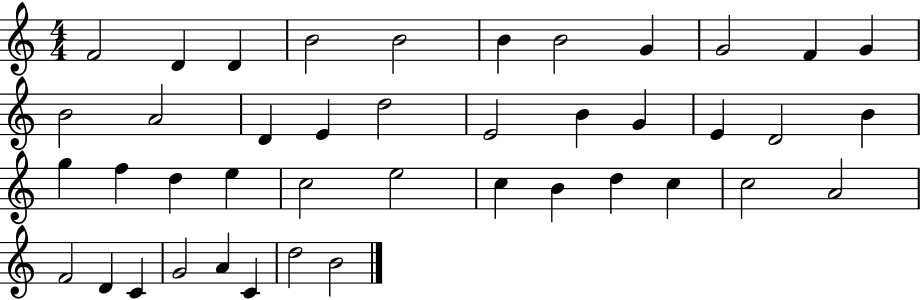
F4/h D4/q D4/q B4/h B4/h B4/q B4/h G4/q G4/h F4/q G4/q B4/h A4/h D4/q E4/q D5/h E4/h B4/q G4/q E4/q D4/h B4/q G5/q F5/q D5/q E5/q C5/h E5/h C5/q B4/q D5/q C5/q C5/h A4/h F4/h D4/q C4/q G4/h A4/q C4/q D5/h B4/h